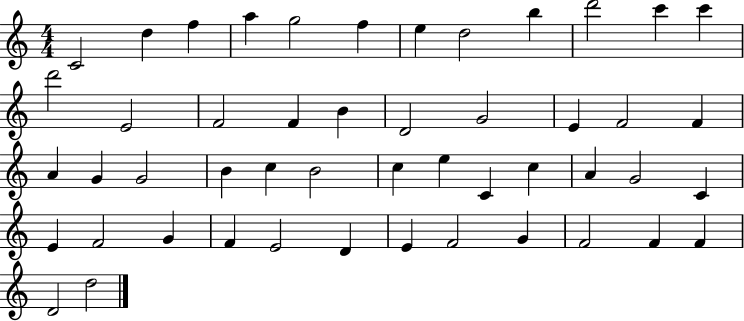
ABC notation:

X:1
T:
M:4/4
L:1/8
K:C
C4 d2 f2 | a2 g4 f2 | e2 d4 b2 | d'4 c'2 c'2 |
d'4 E4 | F4 F2 B2 | D4 G4 | E2 F4 F2 |
A2 G2 G4 | B2 c2 B4 | c2 e2 C2 c2 | A2 G4 C2 |
E2 F4 G2 | F2 E4 D2 | E2 F4 G2 | F4 F2 F2 |
D4 d4 |]